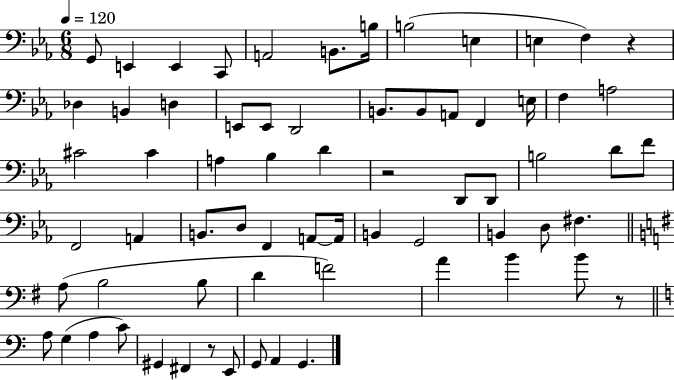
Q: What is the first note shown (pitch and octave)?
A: G2